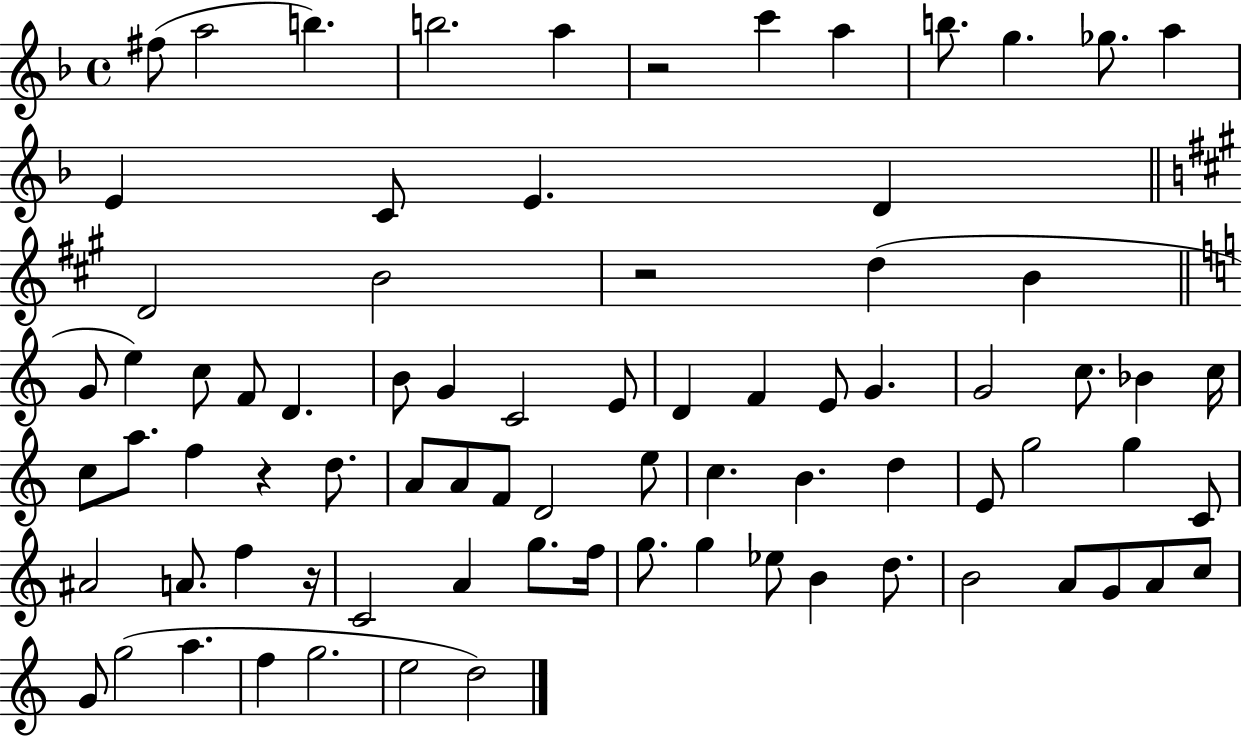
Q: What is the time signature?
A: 4/4